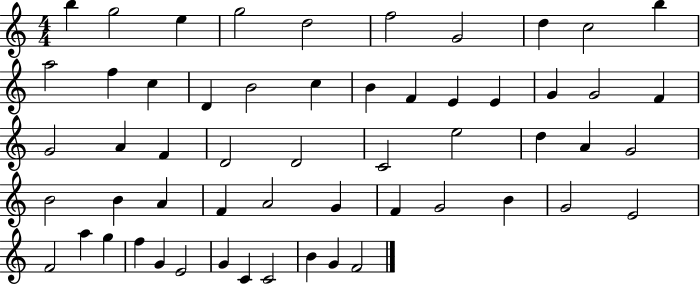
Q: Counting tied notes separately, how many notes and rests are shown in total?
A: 56